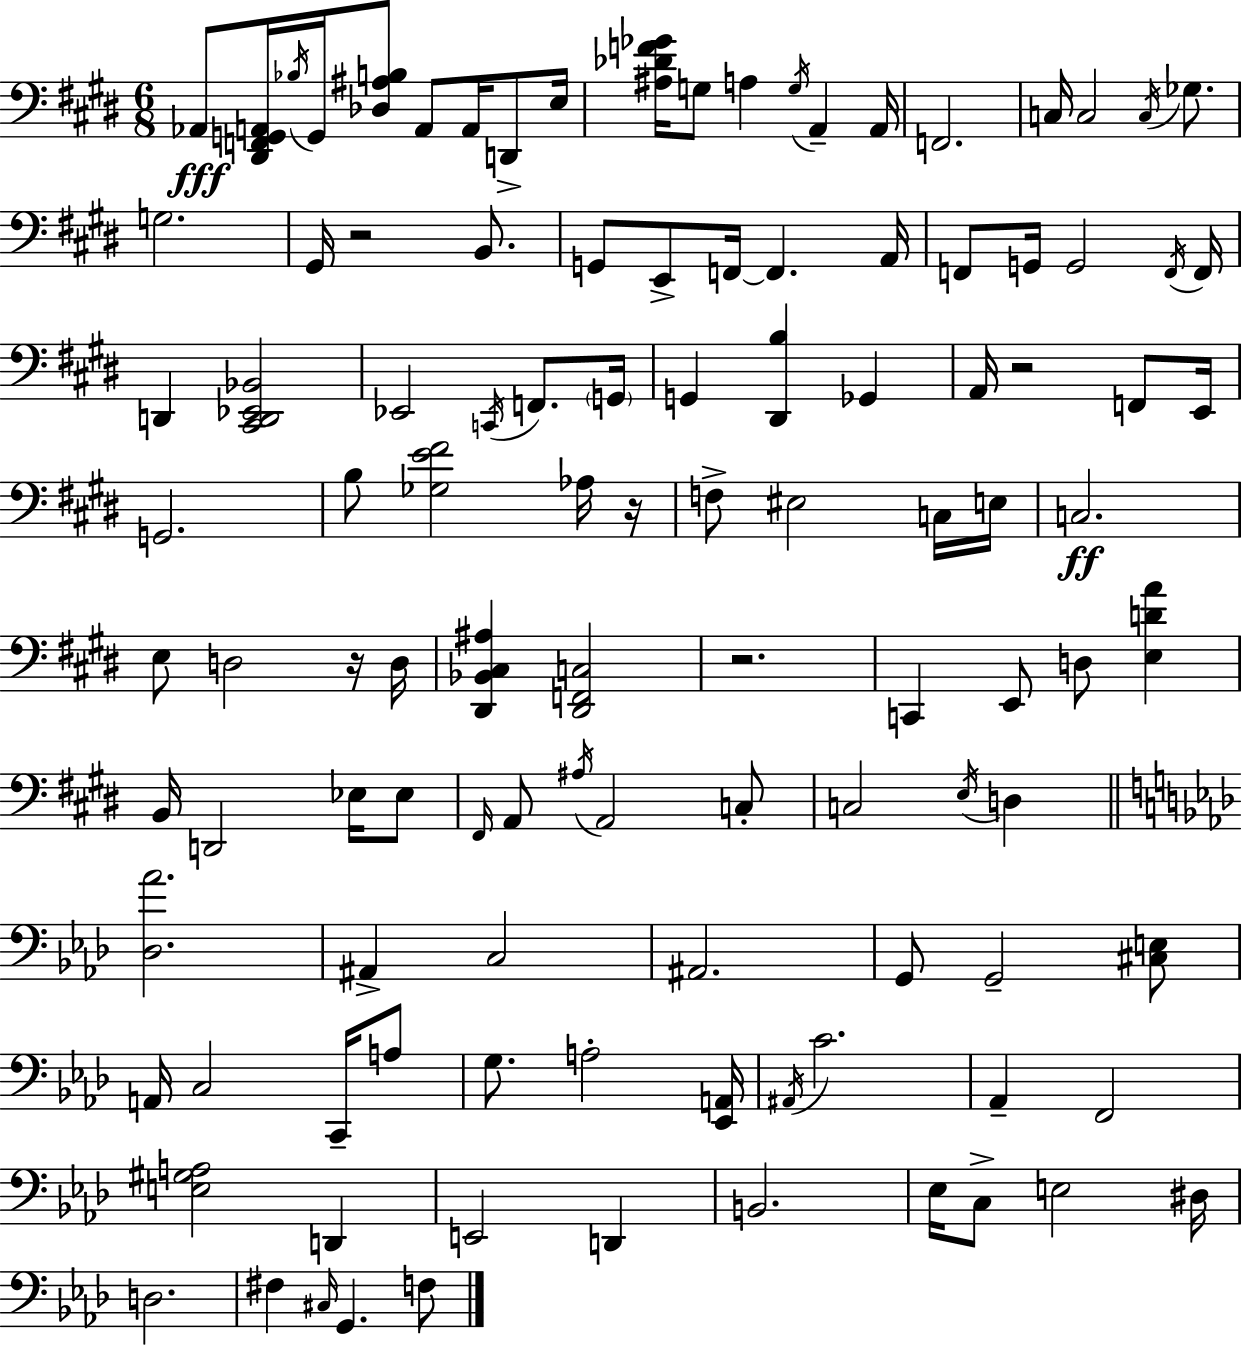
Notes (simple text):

Ab2/e [D#2,F2,G2,A2]/s {Bb3/s} G2/s [Db3,A#3,B3]/e A2/e A2/s D2/e E3/s [A#3,Db4,F4,Gb4]/s G3/e A3/q {G3/s} A2/q A2/s F2/h. C3/s C3/h {C3/s} Gb3/e. G3/h. G#2/s R/h B2/e. G2/e E2/e F2/s F2/q. A2/s F2/e G2/s G2/h {F2/s} F2/s D2/q [C#2,D2,Eb2,Bb2]/h Eb2/h {C2/s} F2/e. G2/s G2/q [D#2,B3]/q Gb2/q A2/s R/h F2/e E2/s G2/h. B3/e [Gb3,E4,F#4]/h Ab3/s R/s F3/e E#3/h C3/s E3/s C3/h. E3/e D3/h R/s D3/s [D#2,Bb2,C#3,A#3]/q [D#2,F2,C3]/h R/h. C2/q E2/e D3/e [E3,D4,A4]/q B2/s D2/h Eb3/s Eb3/e {F#2/s} A2/e {A#3/s} A2/h C3/e C3/h {E3/s} D3/q [Db3,Ab4]/h. A#2/q C3/h A#2/h. G2/e G2/h [C#3,E3]/e A2/s C3/h C2/s A3/e G3/e. A3/h [Eb2,A2]/s {A#2/s} C4/h. Ab2/q F2/h [E3,G#3,A3]/h D2/q E2/h D2/q B2/h. Eb3/s C3/e E3/h D#3/s D3/h. F#3/q {C#3/s} G2/q. F3/e